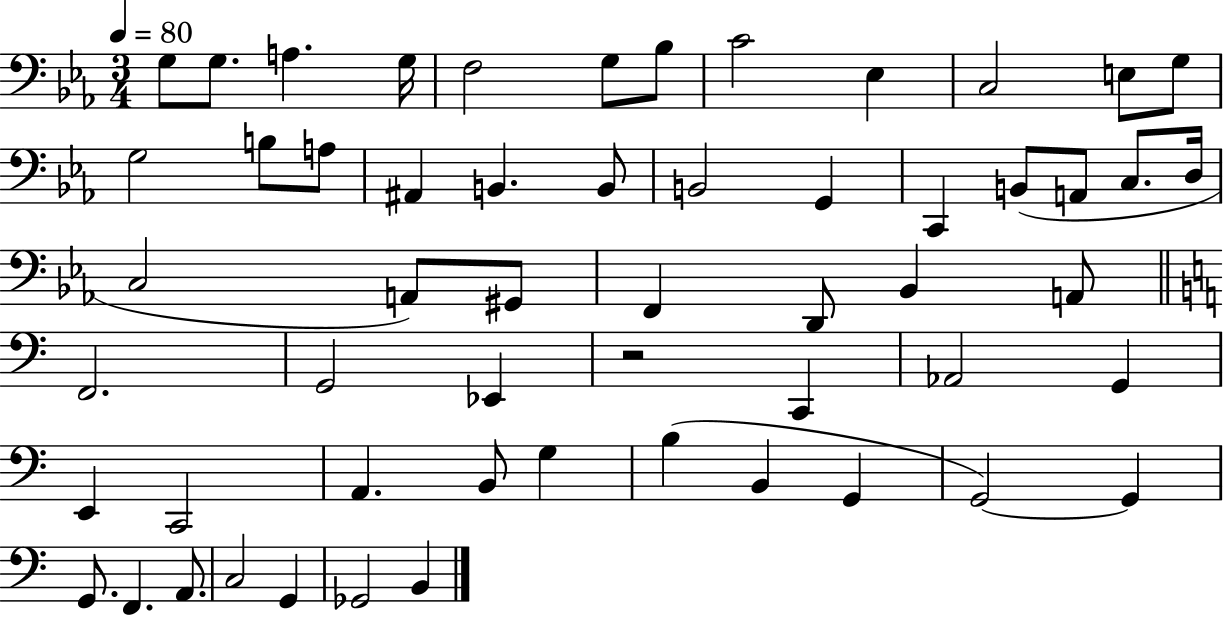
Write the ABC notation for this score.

X:1
T:
M:3/4
L:1/8
Q:1/4=80
K:Eb clef=bass
G, G,3/2 =A,3 G,/2 | F,4 G, B, | C4 E,2 | C,4 =E, G, |
G,4 =B, =A, | ^A,,2 =B,,3 =B,, | =B,,4 G,,2 | C,,2 (=B,, =A,, C,3/2 D,/2 |
C,4 =A,,) ^G,, | F,,2 D,, B,,2 =A,, ||
K:C clef=bass
F,,6 | G,,4 _E,,2 | z4 C,,2 | _A,,4 G,,2 |
E,,2 C,,4 | A,,3 B,, G,2 | (B,2 B,,2 G,,2 | G,,4-) G,,2 |
G,,3/2 F,,3 A,,3/2 | C,4 G,,2 | _G,,4 B,,2 |]